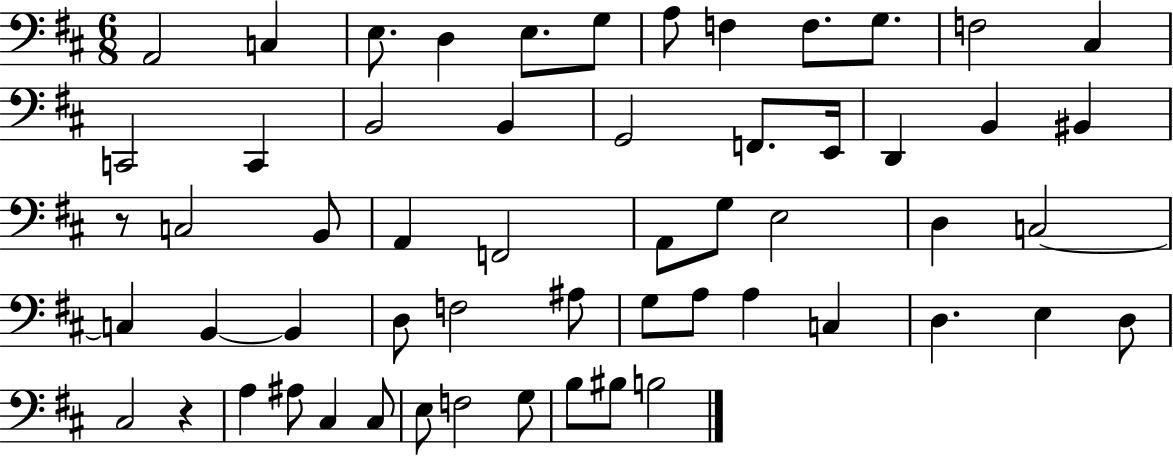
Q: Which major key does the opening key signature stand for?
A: D major